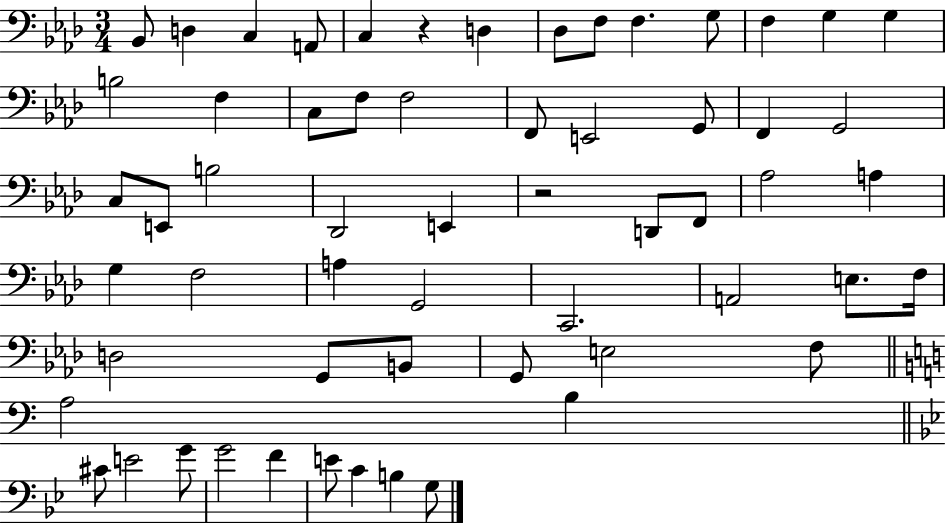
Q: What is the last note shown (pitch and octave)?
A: G3